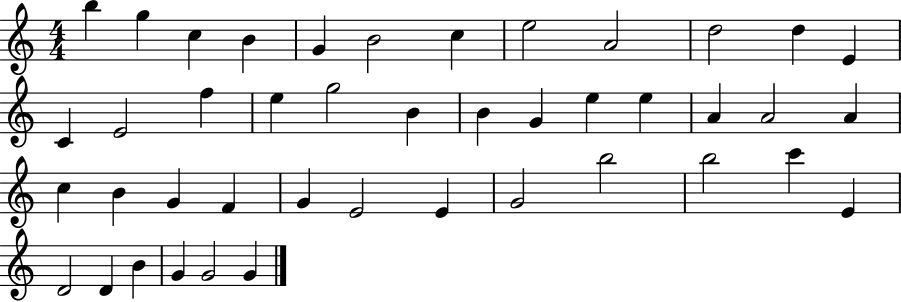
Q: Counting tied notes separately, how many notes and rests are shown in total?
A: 43